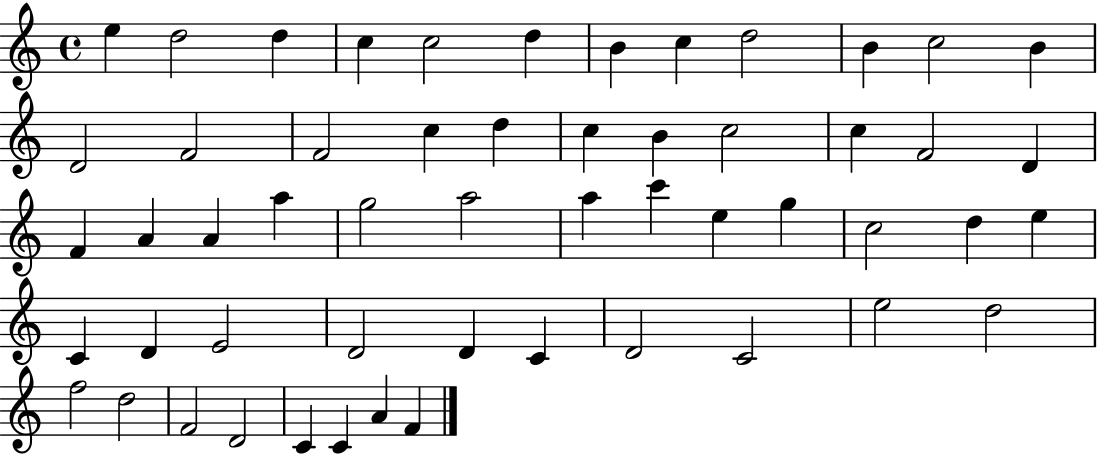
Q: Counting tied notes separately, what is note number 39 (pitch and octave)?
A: E4